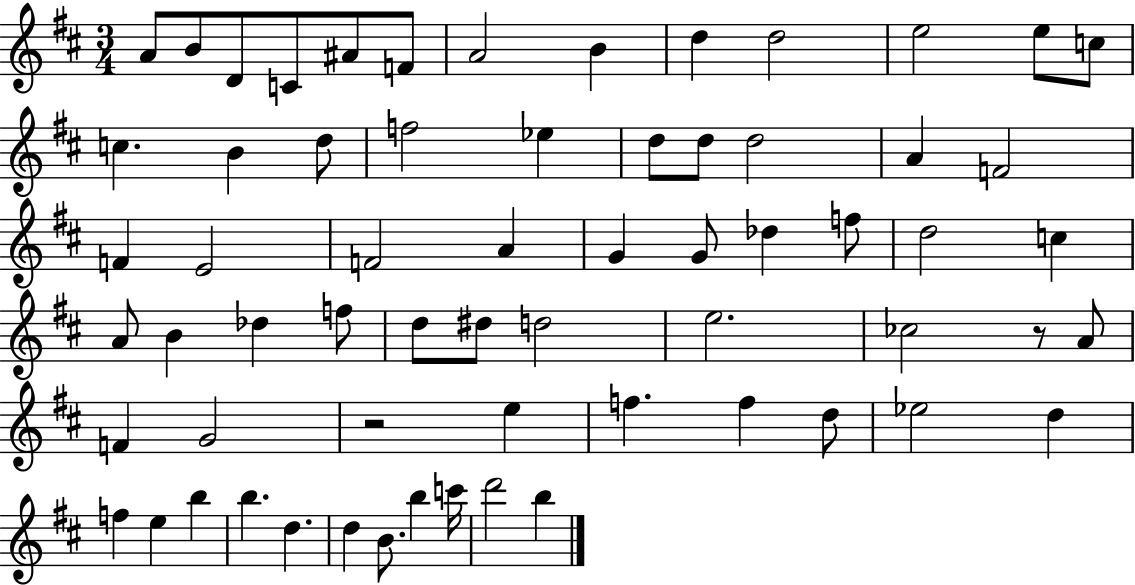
A4/e B4/e D4/e C4/e A#4/e F4/e A4/h B4/q D5/q D5/h E5/h E5/e C5/e C5/q. B4/q D5/e F5/h Eb5/q D5/e D5/e D5/h A4/q F4/h F4/q E4/h F4/h A4/q G4/q G4/e Db5/q F5/e D5/h C5/q A4/e B4/q Db5/q F5/e D5/e D#5/e D5/h E5/h. Cb5/h R/e A4/e F4/q G4/h R/h E5/q F5/q. F5/q D5/e Eb5/h D5/q F5/q E5/q B5/q B5/q. D5/q. D5/q B4/e. B5/q C6/s D6/h B5/q